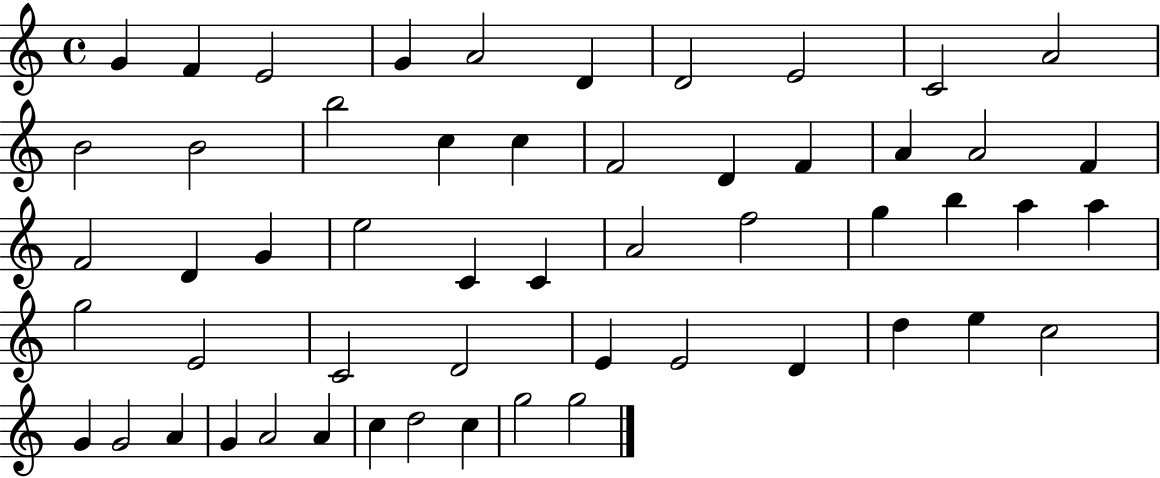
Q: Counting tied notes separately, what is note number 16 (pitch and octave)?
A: F4